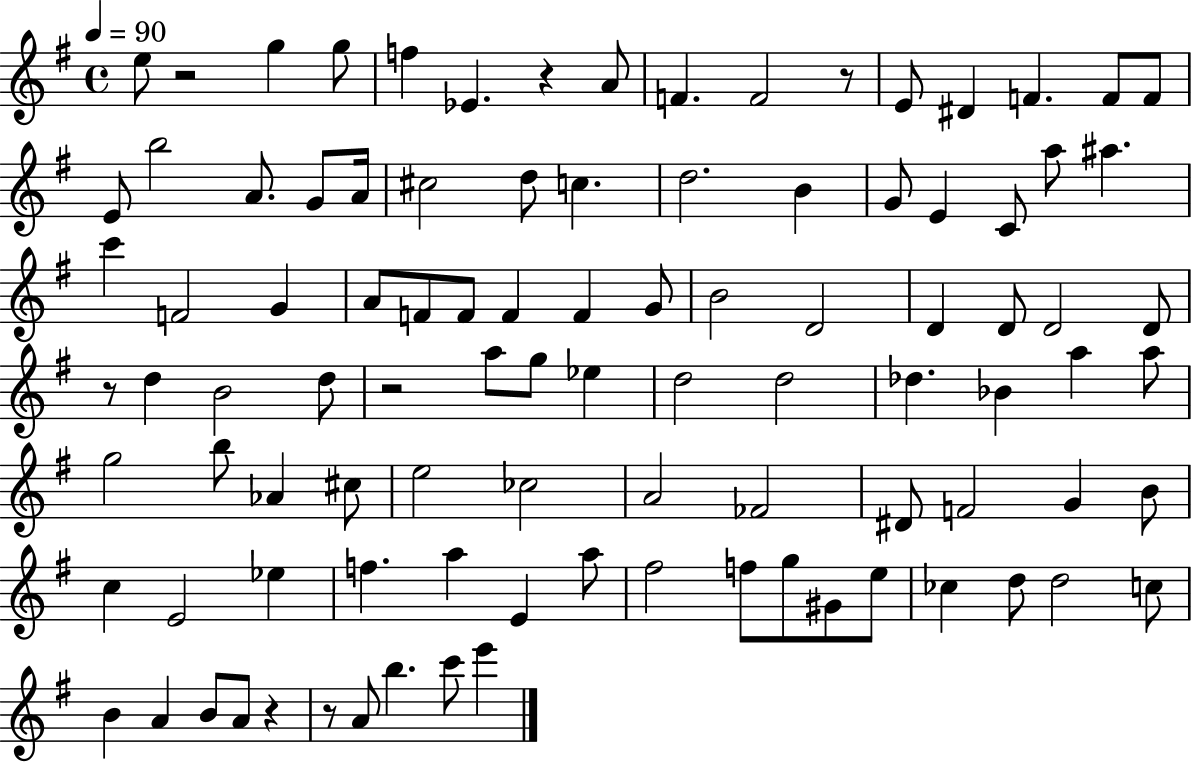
E5/e R/h G5/q G5/e F5/q Eb4/q. R/q A4/e F4/q. F4/h R/e E4/e D#4/q F4/q. F4/e F4/e E4/e B5/h A4/e. G4/e A4/s C#5/h D5/e C5/q. D5/h. B4/q G4/e E4/q C4/e A5/e A#5/q. C6/q F4/h G4/q A4/e F4/e F4/e F4/q F4/q G4/e B4/h D4/h D4/q D4/e D4/h D4/e R/e D5/q B4/h D5/e R/h A5/e G5/e Eb5/q D5/h D5/h Db5/q. Bb4/q A5/q A5/e G5/h B5/e Ab4/q C#5/e E5/h Cb5/h A4/h Fb4/h D#4/e F4/h G4/q B4/e C5/q E4/h Eb5/q F5/q. A5/q E4/q A5/e F#5/h F5/e G5/e G#4/e E5/e Cb5/q D5/e D5/h C5/e B4/q A4/q B4/e A4/e R/q R/e A4/e B5/q. C6/e E6/q